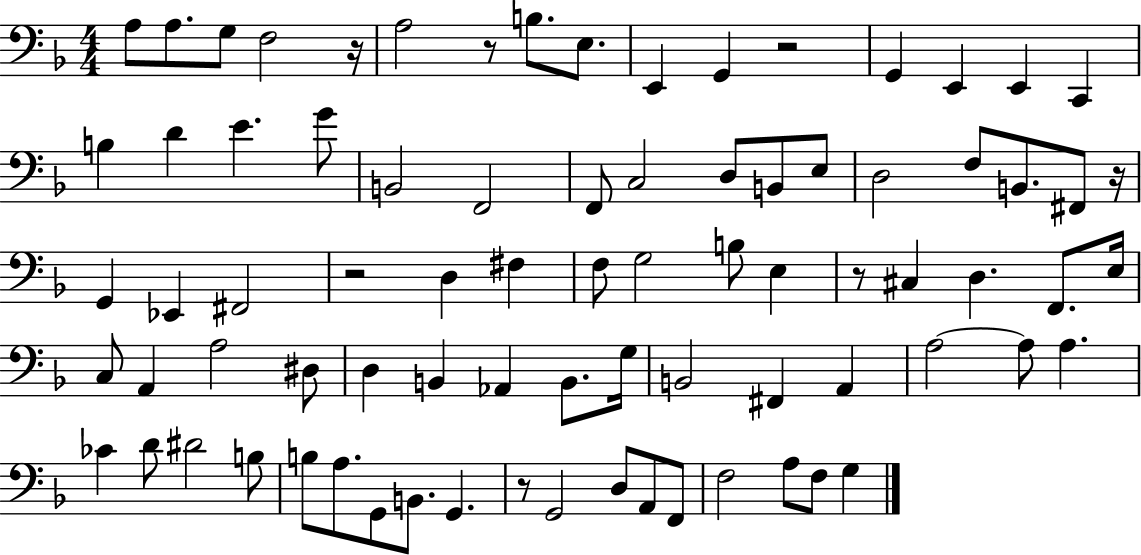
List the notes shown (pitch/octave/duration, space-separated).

A3/e A3/e. G3/e F3/h R/s A3/h R/e B3/e. E3/e. E2/q G2/q R/h G2/q E2/q E2/q C2/q B3/q D4/q E4/q. G4/e B2/h F2/h F2/e C3/h D3/e B2/e E3/e D3/h F3/e B2/e. F#2/e R/s G2/q Eb2/q F#2/h R/h D3/q F#3/q F3/e G3/h B3/e E3/q R/e C#3/q D3/q. F2/e. E3/s C3/e A2/q A3/h D#3/e D3/q B2/q Ab2/q B2/e. G3/s B2/h F#2/q A2/q A3/h A3/e A3/q. Cb4/q D4/e D#4/h B3/e B3/e A3/e. G2/e B2/e. G2/q. R/e G2/h D3/e A2/e F2/e F3/h A3/e F3/e G3/q